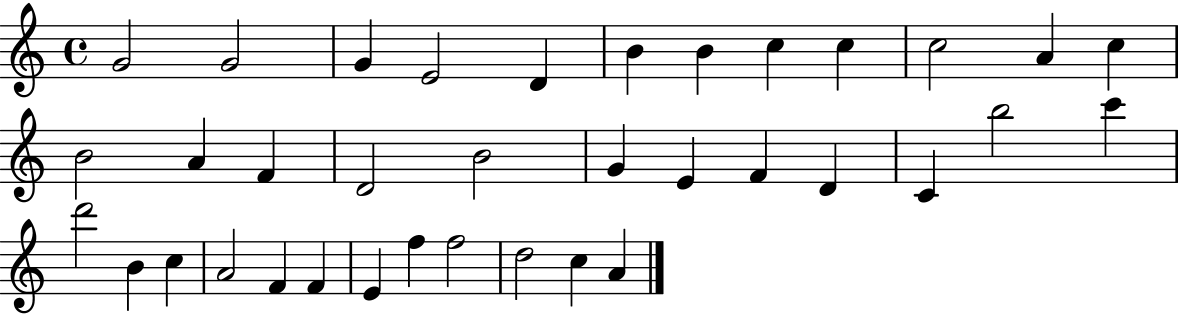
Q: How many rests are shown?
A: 0